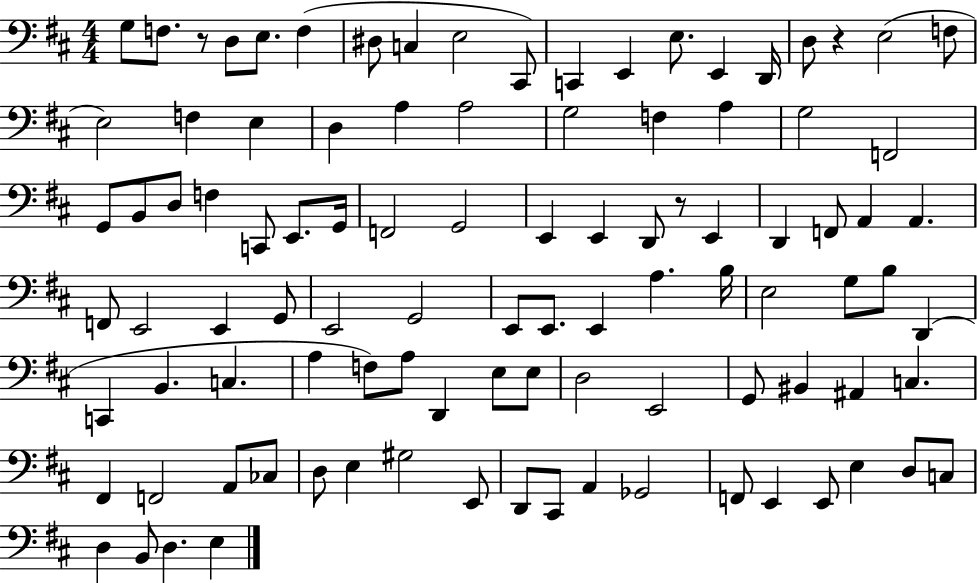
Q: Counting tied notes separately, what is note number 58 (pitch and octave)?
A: G3